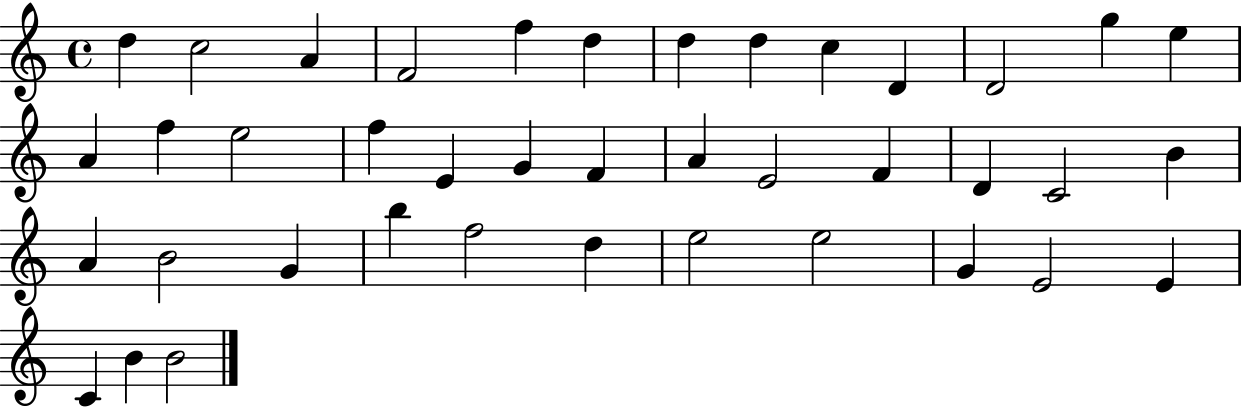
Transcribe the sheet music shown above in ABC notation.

X:1
T:
M:C
L:1/8
K:C
d2 c4 A2 | F4 f2 d2 | d2 d2 c2 D2 | D4 g2 e2 |
A2 f2 e4 | f2 E2 G2 F2 | A2 E4 F2 | D2 C4 B2 |
A2 B4 G2 | b2 f4 d2 | e4 e4 | G2 E4 E2 |
C2 B2 B4 |]